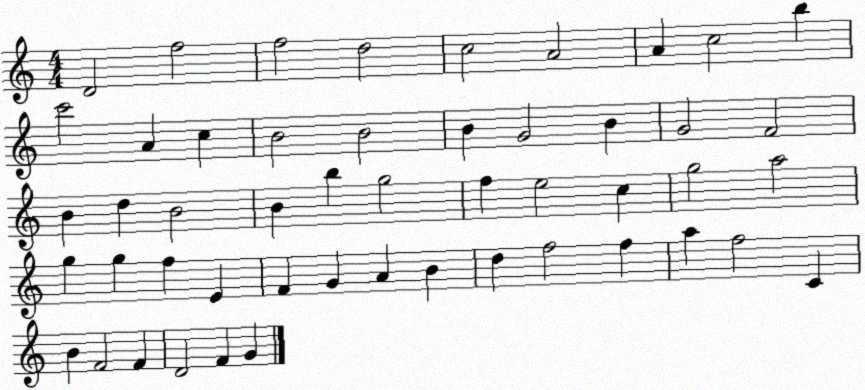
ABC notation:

X:1
T:
M:4/4
L:1/8
K:C
D4 f4 | f4 d4 | c4 A4 | A2 c4 b2 |
c'4 A2 c2 | B4 B4 | B2 G4 B2 | G4 F4 |
B2 d2 B4 | B2 b2 g4 | f2 e4 c2 | g4 a4 |
g2 g2 f2 E2 | F2 G2 A2 B2 | d2 f4 f2 | a2 f4 C2 |
B2 F4 F2 | D4 F2 G2 |]